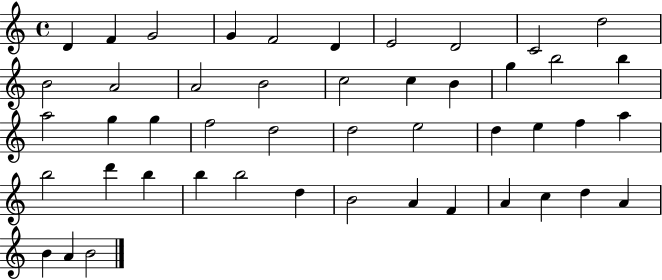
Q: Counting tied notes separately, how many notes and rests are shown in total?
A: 47